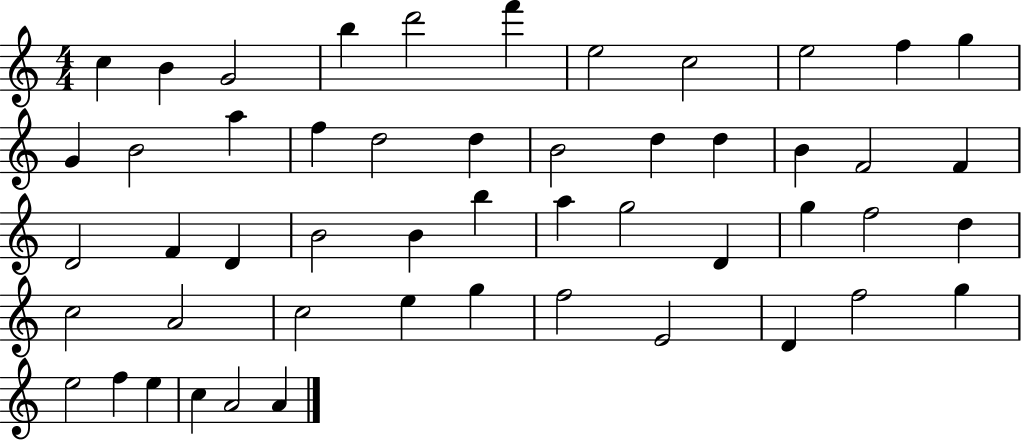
{
  \clef treble
  \numericTimeSignature
  \time 4/4
  \key c \major
  c''4 b'4 g'2 | b''4 d'''2 f'''4 | e''2 c''2 | e''2 f''4 g''4 | \break g'4 b'2 a''4 | f''4 d''2 d''4 | b'2 d''4 d''4 | b'4 f'2 f'4 | \break d'2 f'4 d'4 | b'2 b'4 b''4 | a''4 g''2 d'4 | g''4 f''2 d''4 | \break c''2 a'2 | c''2 e''4 g''4 | f''2 e'2 | d'4 f''2 g''4 | \break e''2 f''4 e''4 | c''4 a'2 a'4 | \bar "|."
}